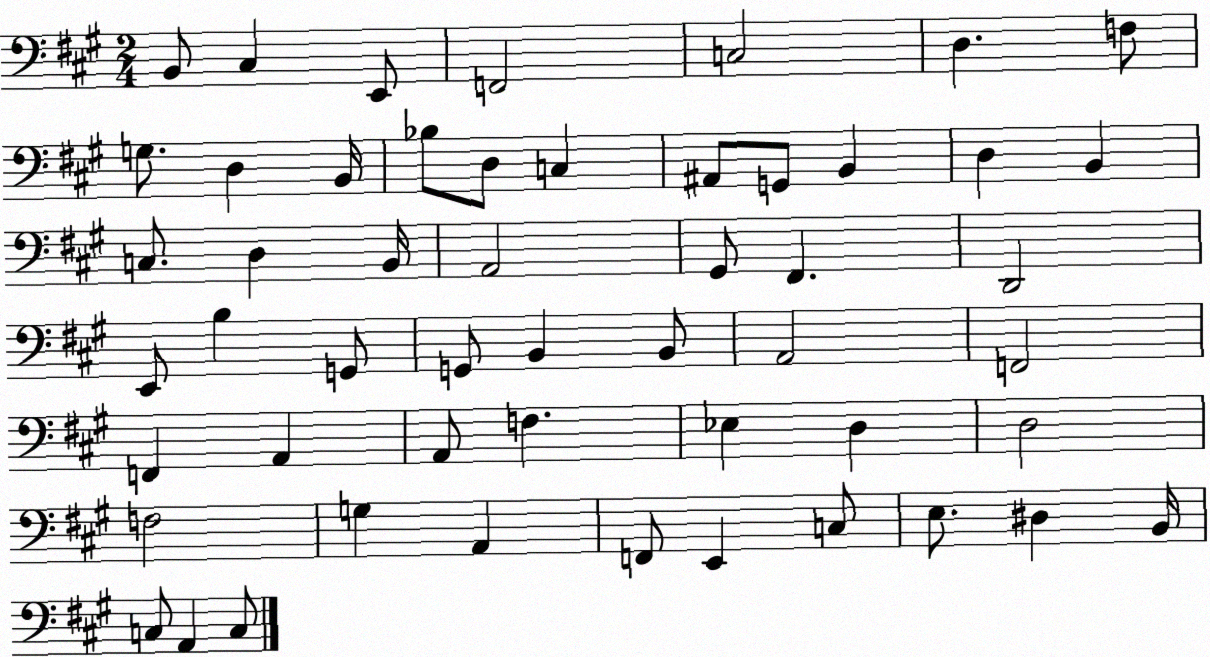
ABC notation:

X:1
T:
M:2/4
L:1/8
K:A clef=bass
B,, C,2 E,, | =F,,4 | =C,4 | D,3 =F, |
=G,3/2 D,2 B,,/2 | _B, D, =C,2 | ^A,, =G,, B,,2 | D,2 B,,2 |
=C,3/2 D,2 B,,/2 | A,,4 | G,, F,,3 | D,,4 |
E,, B,2 =G,, | =G,, B,,2 B,, | A,,4 | =F,,4 |
=F,,2 A,,2 | A,, =F,3 | _E,2 D,2 | D,4 |
=F,4 | =G,2 A,,2 | =F,, E,,2 =C, | E,3/2 ^D,2 B,,/2 |
=C, A,,2 =C, |]